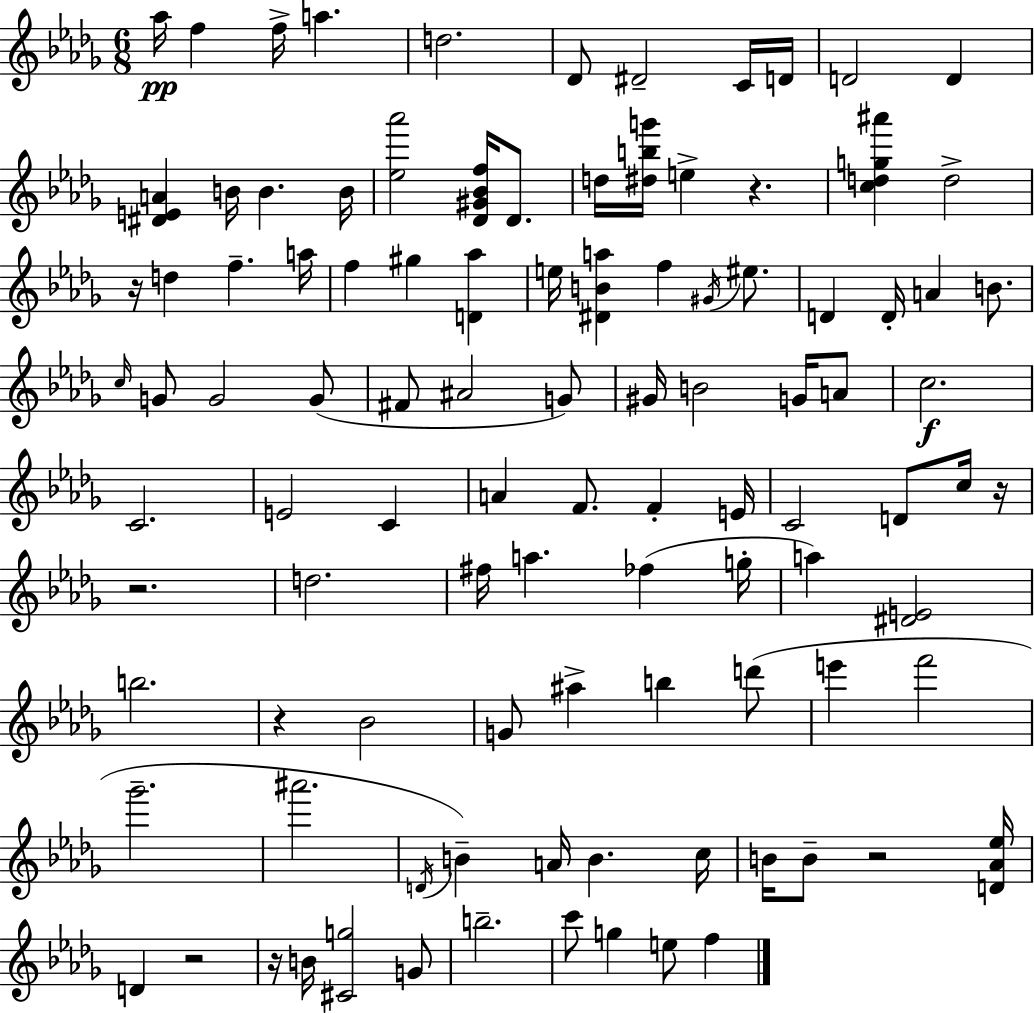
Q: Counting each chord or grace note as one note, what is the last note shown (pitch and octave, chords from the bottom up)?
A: F5